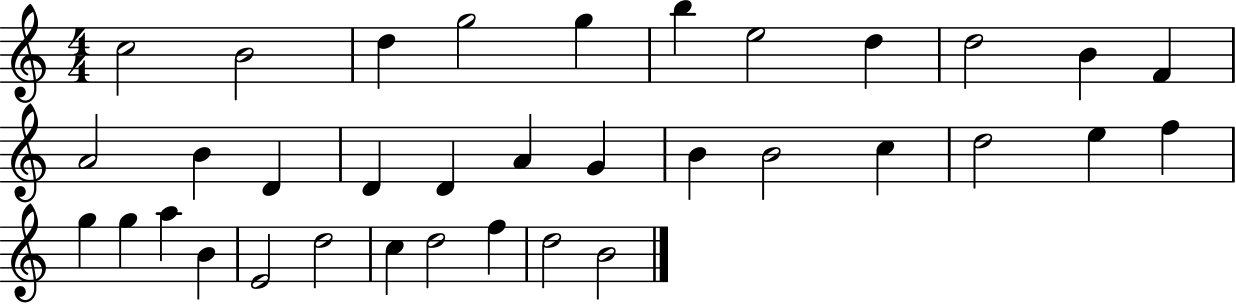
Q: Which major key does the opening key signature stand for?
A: C major